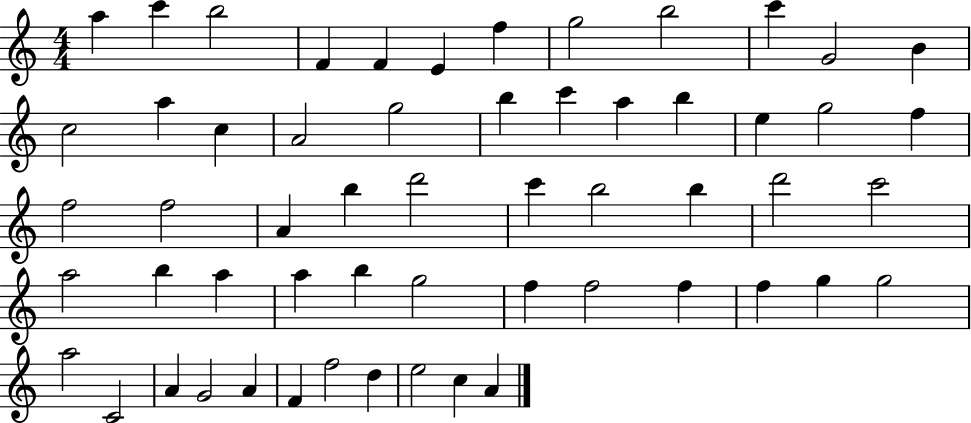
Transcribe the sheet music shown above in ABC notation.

X:1
T:
M:4/4
L:1/8
K:C
a2 c'2 b4 | F2 F2 E2 f2 | g4 b4 | c'2 G4 B2 |
c4 a2 c2 | A4 g4 | b2 c'2 a2 b2 | e2 g4 f2 |
f4 f4 | A2 b2 d'4 | c'2 b4 b2 | d'4 c'4 |
a4 b2 a2 | a2 b2 g4 | f2 f4 f2 | f2 g2 g4 |
a4 C4 | A2 G4 A2 | F2 f4 d2 | e4 c2 A2 |]